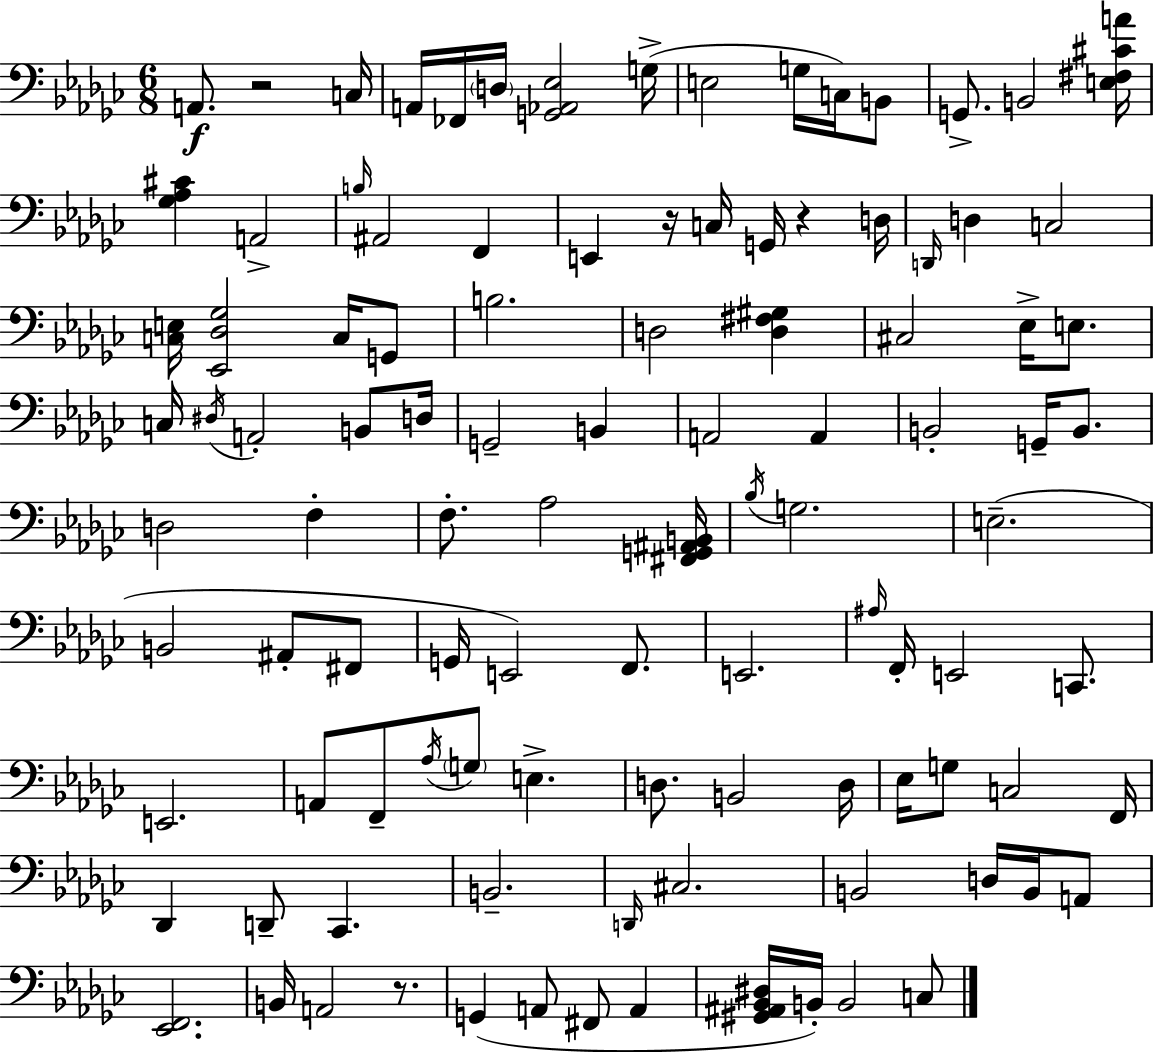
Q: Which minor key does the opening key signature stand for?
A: Eb minor